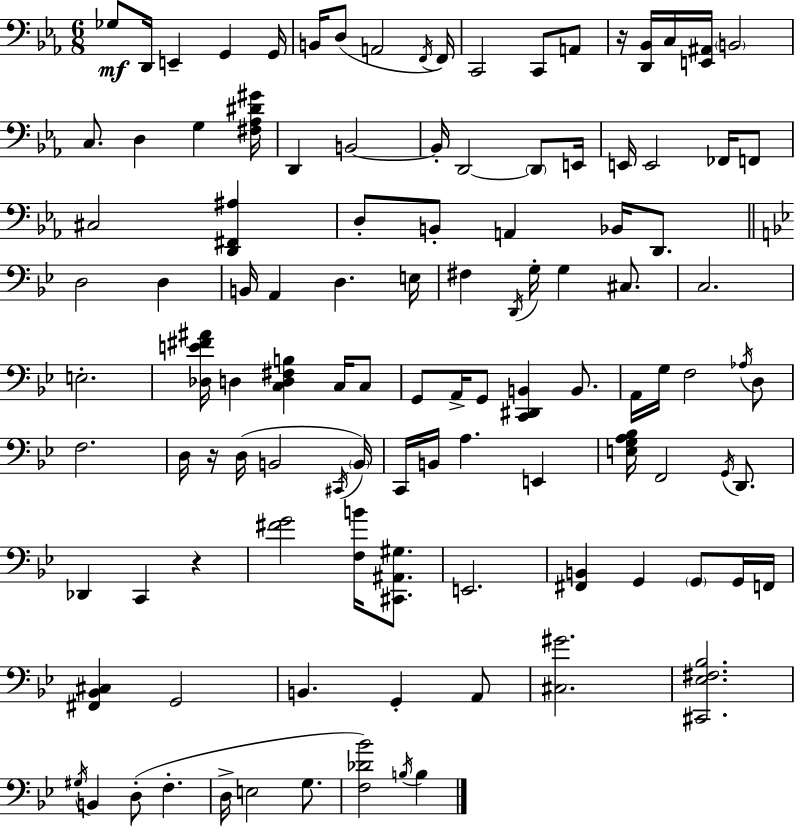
{
  \clef bass
  \numericTimeSignature
  \time 6/8
  \key c \minor
  ges8\mf d,16 e,4-- g,4 g,16 | b,16 d8( a,2 \acciaccatura { f,16 } f,16) | c,2 c,8 a,8 | r16 <d, bes,>16 c16 <e, ais,>16 \parenthesize b,2 | \break c8. d4 g4 <fis aes dis' gis'>16 | d,4 b,2~ | b,16-. d,2~ \parenthesize d,8 e,16 | e,16 e,2 fes,16 f,8 | \break cis2 <d, fis, ais>4 | d8-. b,8-. a,4 bes,16 d,8. | \bar "||" \break \key bes \major d2 d4 | b,16 a,4 d4. e16 | fis4 \acciaccatura { d,16 } g16-. g4 cis8. | c2. | \break e2.-. | <des e' fis' ais'>16 d4 <c d fis b>4 c16 c8 | g,8 a,16-> g,8 <c, dis, b,>4 b,8. | a,16 g16 f2 \acciaccatura { aes16 } d8 | \break f2. | d16 r16 d16( b,2 \acciaccatura { cis,16 } \parenthesize b,16) | c,16 b,16 a4. e,4 | <e g a bes>16 f,2 \acciaccatura { g,16 } d,8. | \break des,4 c,4 r4 | <fis' g'>2 <f b'>16 <cis, ais, gis>8. | e,2. | <fis, b,>4 g,4 \parenthesize g,8 g,16 f,16 | \break <fis, bes, cis>4 g,2 | b,4. g,4-. a,8 | <cis gis'>2. | <cis, ees fis bes>2. | \break \acciaccatura { gis16 } b,4 d8-.( f4.-. | d16-> e2 g8. | <f des' bes'>2) \acciaccatura { b16 } b4 | \bar "|."
}